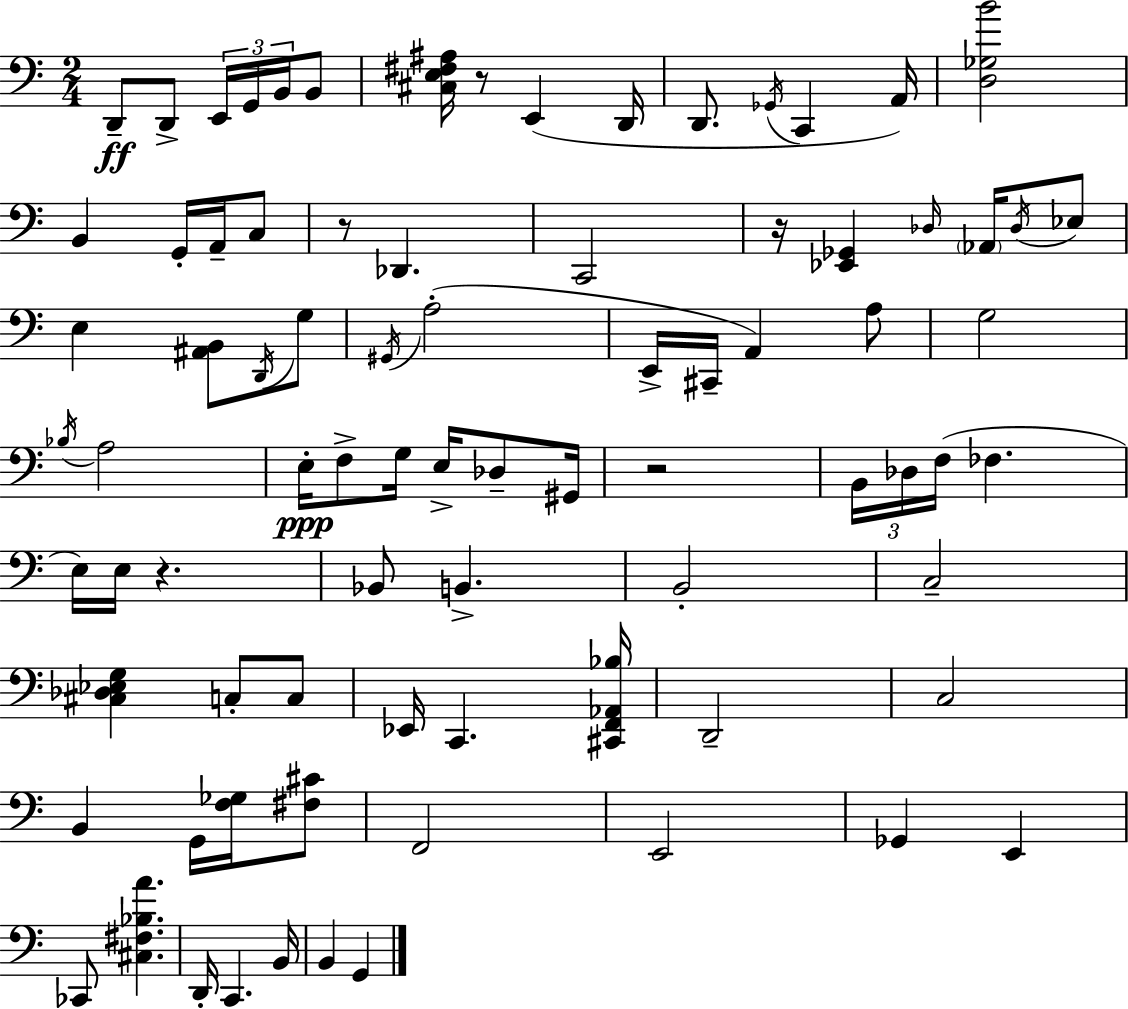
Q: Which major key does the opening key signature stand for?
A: C major